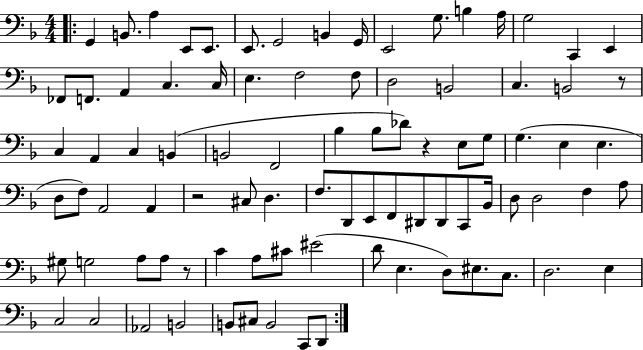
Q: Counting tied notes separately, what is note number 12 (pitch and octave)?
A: B3